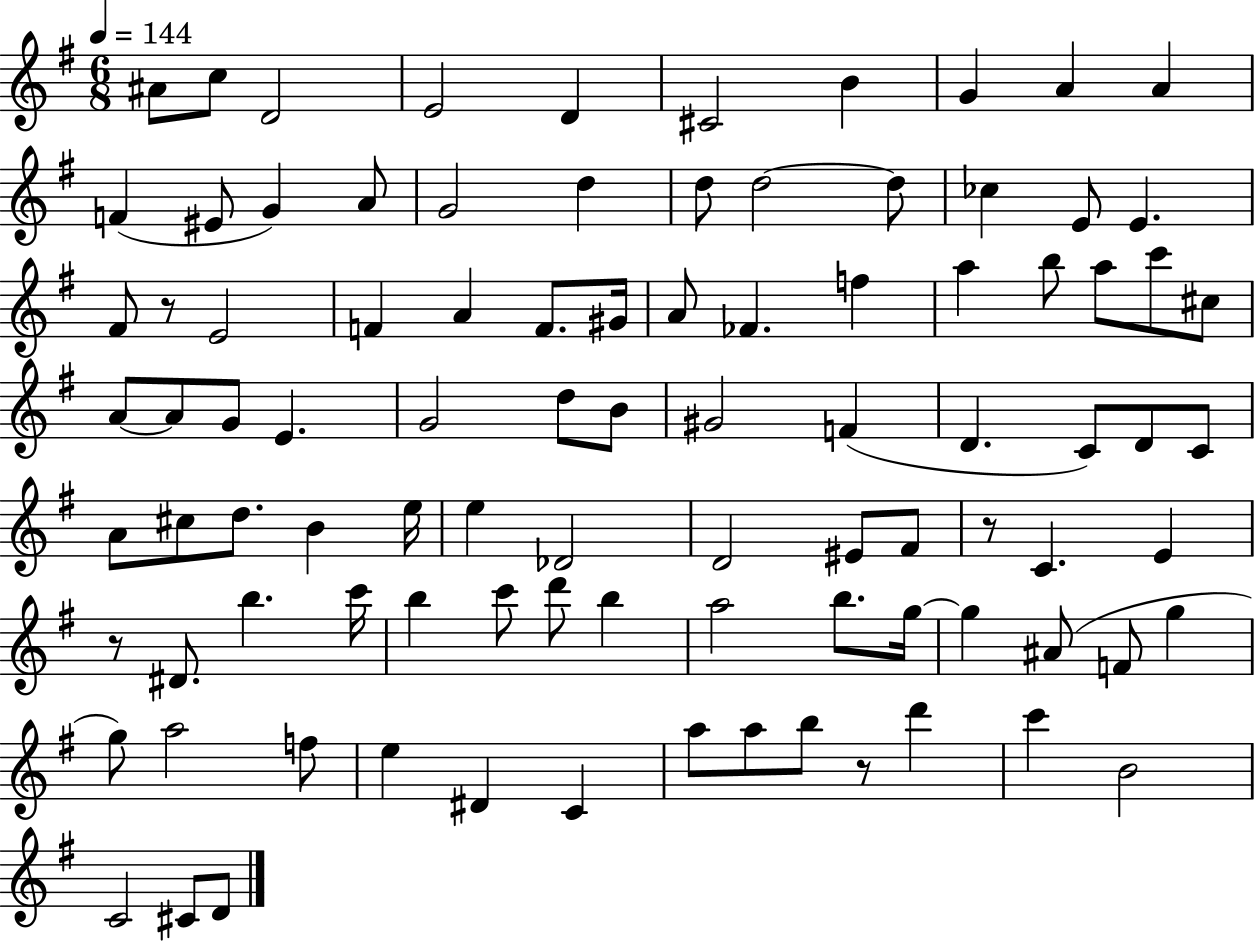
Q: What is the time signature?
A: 6/8